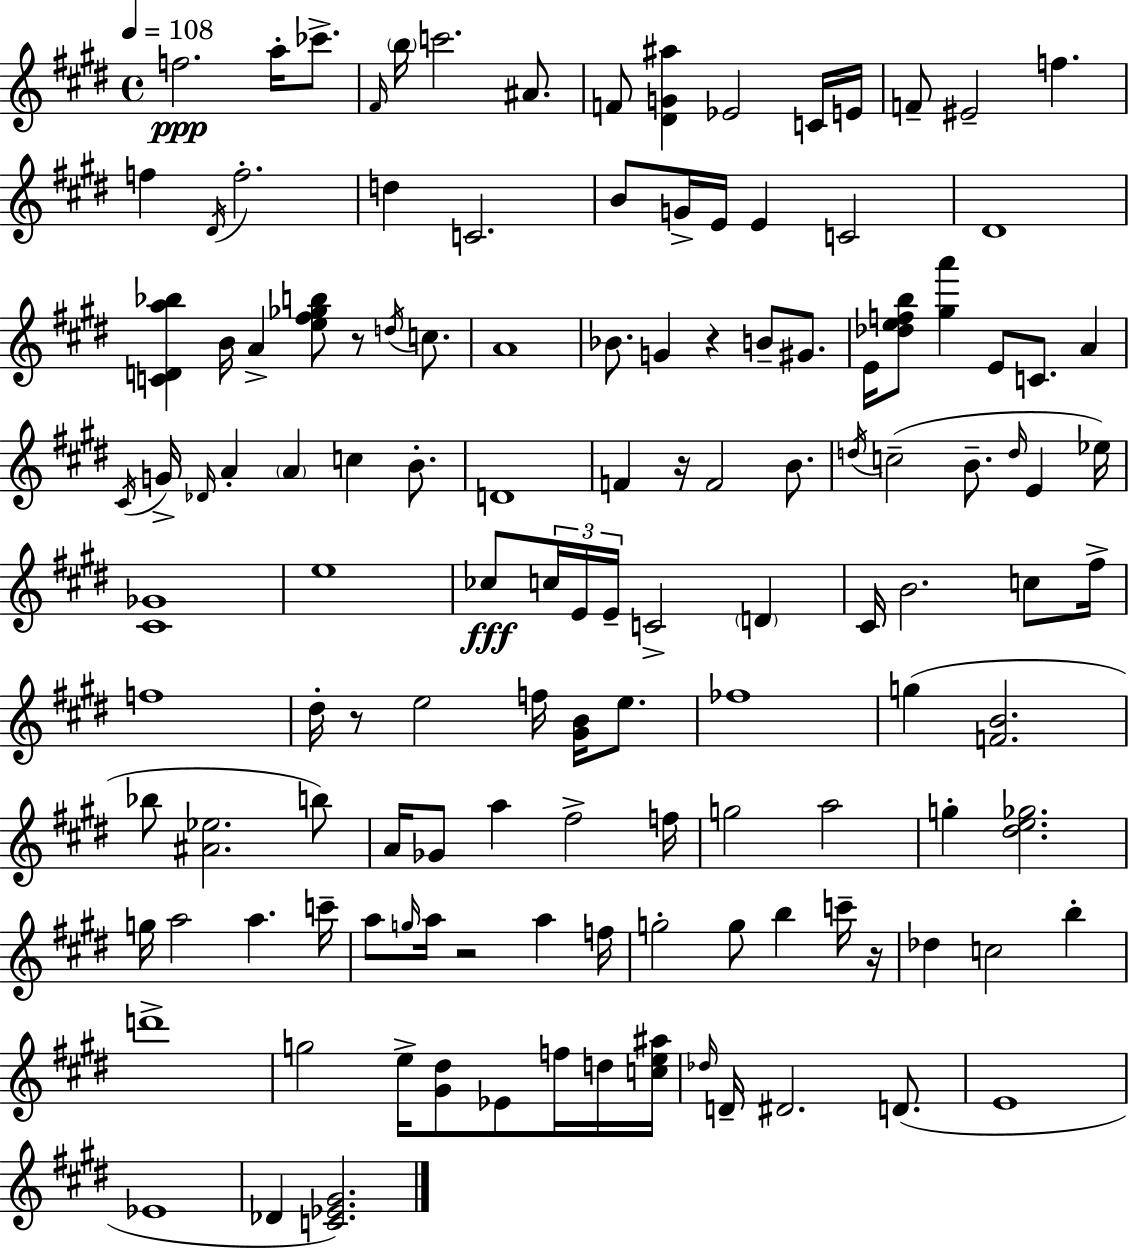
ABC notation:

X:1
T:
M:C
L:1/8
Q:1/4=108
K:E
!ppp!=f6 .a/2 !accent!_c'3/2 | {F/2} b/2 =c'6 ^A3/2 | =F [D=G^a]2 _E4 =C/2 =E/2 | !tenuto!=F !tenuto!^E4 =f3 |
=f2 {/D/2} .=f6 | =d2 =C6 | B !accent!=G/2 E/2 E2 =C4 | D8 |
[=C=Da_b]2 =B/2 !accent!A2 [ef_g=b] z {/=d/2} =c3/2 | A8 | _B3/2 =G2 z2 !tenuto!=B ^G3/2 | E/2 [_de=fb] [ga']2 E =C3/2 A2 |
{/C/2} !accent!=G/2 {_D/2} .A2 A2 =c2 .B3/2 | =D8 | =F2 z/2 =F4 B3/2 | {/=d/2} (!tenuto!=c4 !tenuto!B3/2 {=d/2} E2 _e/2) |
[C_G]8 | e8 | !fff!_c (3=c/2 E/2 !tenuto!E/2 !accent!=C4 =D2 | C/2 B6 =c !accent!f/2 |
=f8 | .d/2 z e4 =f/2 [GB]/2 e3/2 | _f8 | (=g2 [=FB]6 |
_b [^A_e]6 =b) | A/2 _G a2 !accent!f4 =f/2 | =g4 a4 | .=g2 [de_g]6 |
=g/2 a4 a3 !tenuto!=c'/2 | a {=g/2} a/2 z4 a2 =f/2 | .=g4 =g b2 !tenuto!=c'/2 z/2 | _d2 =c4 .b2 |
!accent!=d'8 | =g4 !accent!e/2 [^Gd] _E =f/2 =d/2 [=c=e^a]/2 | {_d/2} !tenuto!=D/2 ^D6 (=D3/2 | E8 |
_E8 | _D2 [=C_EG]6) |]